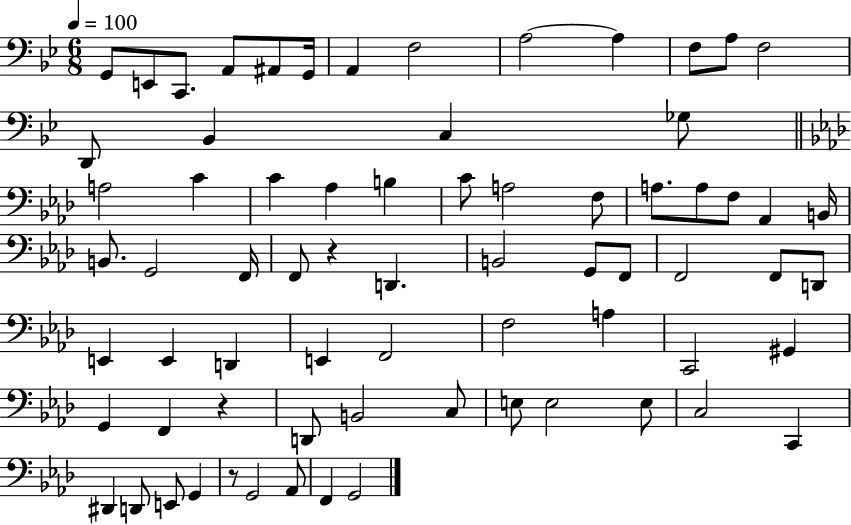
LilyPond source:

{
  \clef bass
  \numericTimeSignature
  \time 6/8
  \key bes \major
  \tempo 4 = 100
  g,8 e,8 c,8. a,8 ais,8 g,16 | a,4 f2 | a2~ a4 | f8 a8 f2 | \break d,8 bes,4 c4 ges8 | \bar "||" \break \key f \minor a2 c'4 | c'4 aes4 b4 | c'8 a2 f8 | a8. a8 f8 aes,4 b,16 | \break b,8. g,2 f,16 | f,8 r4 d,4. | b,2 g,8 f,8 | f,2 f,8 d,8 | \break e,4 e,4 d,4 | e,4 f,2 | f2 a4 | c,2 gis,4 | \break g,4 f,4 r4 | d,8 b,2 c8 | e8 e2 e8 | c2 c,4 | \break dis,4 d,8 e,8 g,4 | r8 g,2 aes,8 | f,4 g,2 | \bar "|."
}